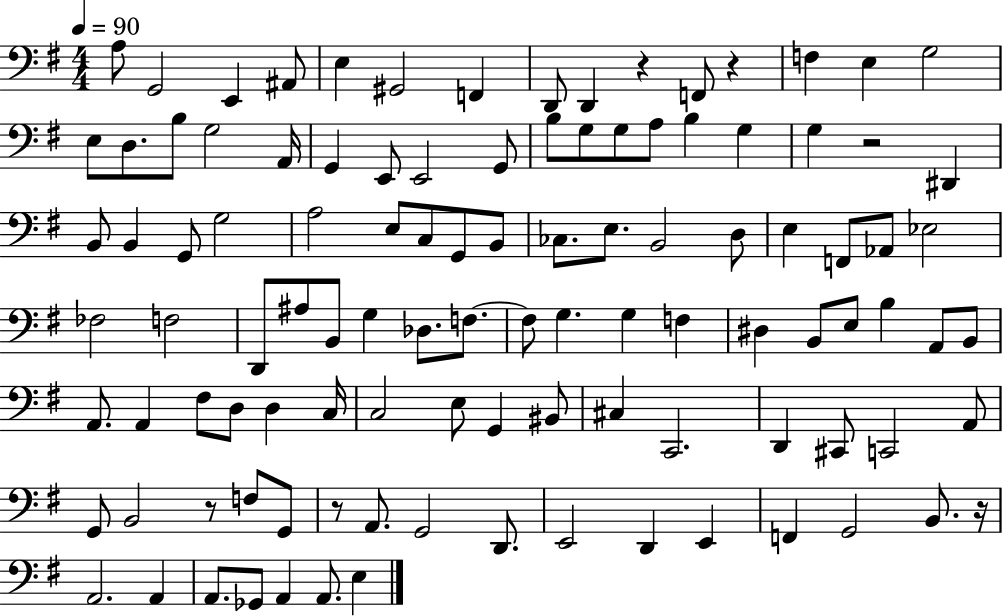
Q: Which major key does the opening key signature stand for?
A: G major